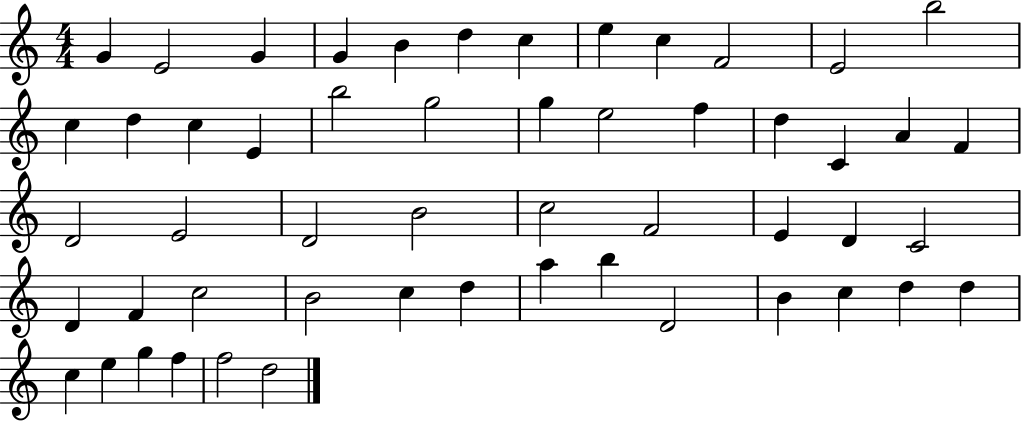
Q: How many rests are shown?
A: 0